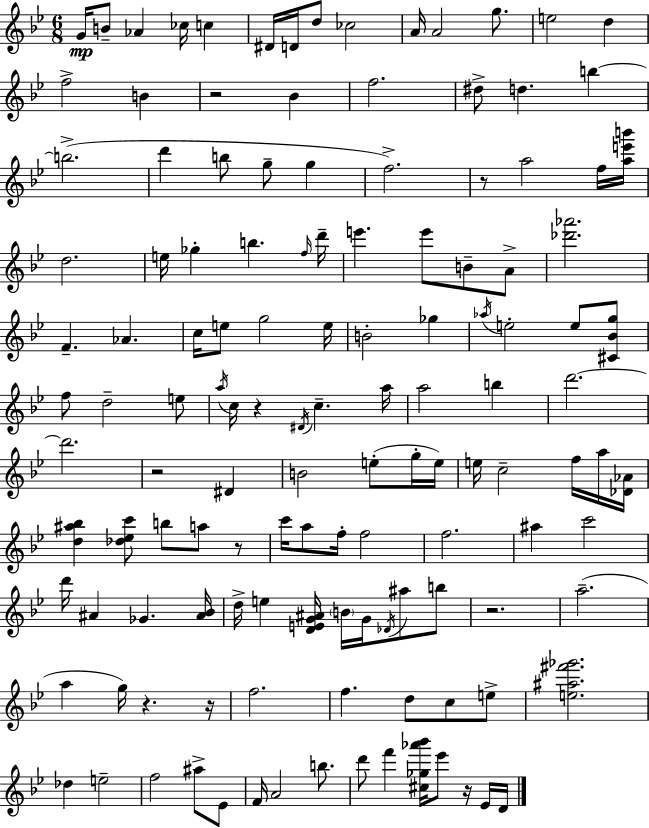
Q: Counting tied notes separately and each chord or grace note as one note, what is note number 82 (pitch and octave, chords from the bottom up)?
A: F5